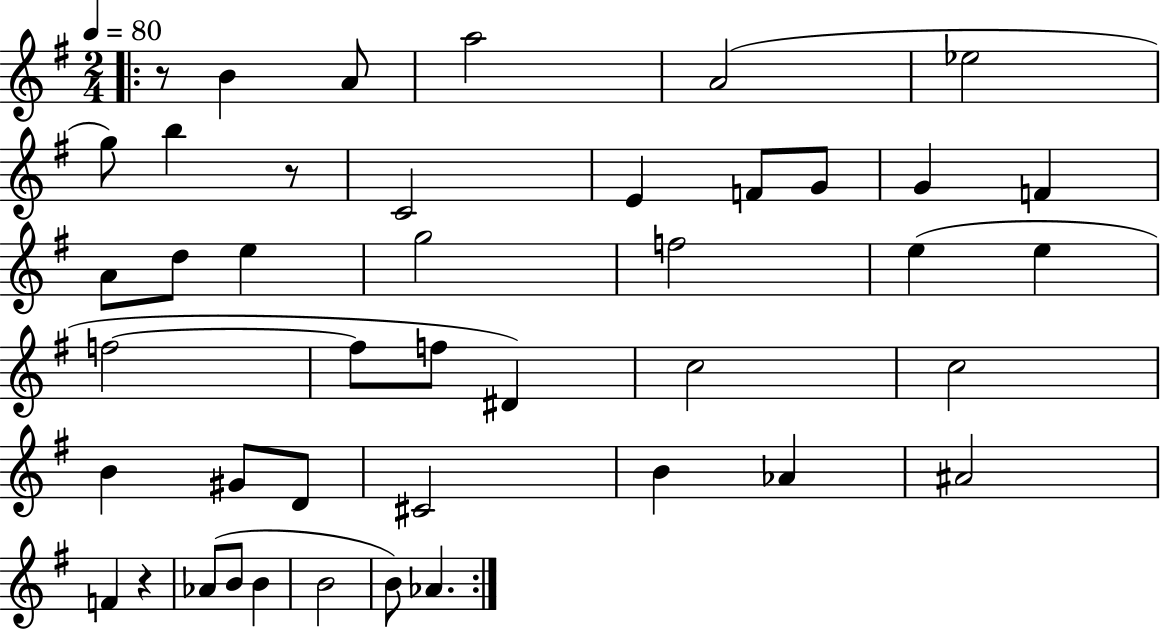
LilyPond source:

{
  \clef treble
  \numericTimeSignature
  \time 2/4
  \key g \major
  \tempo 4 = 80
  \repeat volta 2 { \bar ".|:" r8 b'4 a'8 | a''2 | a'2( | ees''2 | \break g''8) b''4 r8 | c'2 | e'4 f'8 g'8 | g'4 f'4 | \break a'8 d''8 e''4 | g''2 | f''2 | e''4( e''4 | \break f''2~ | f''8 f''8 dis'4) | c''2 | c''2 | \break b'4 gis'8 d'8 | cis'2 | b'4 aes'4 | ais'2 | \break f'4 r4 | aes'8( b'8 b'4 | b'2 | b'8) aes'4. | \break }
}